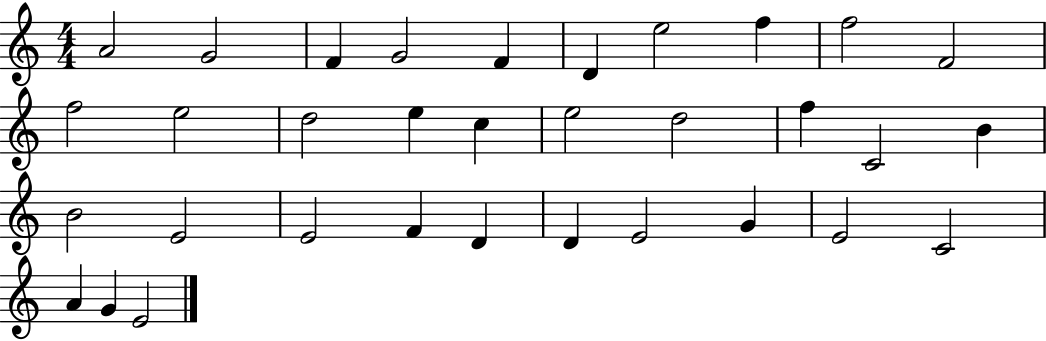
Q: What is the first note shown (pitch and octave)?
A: A4